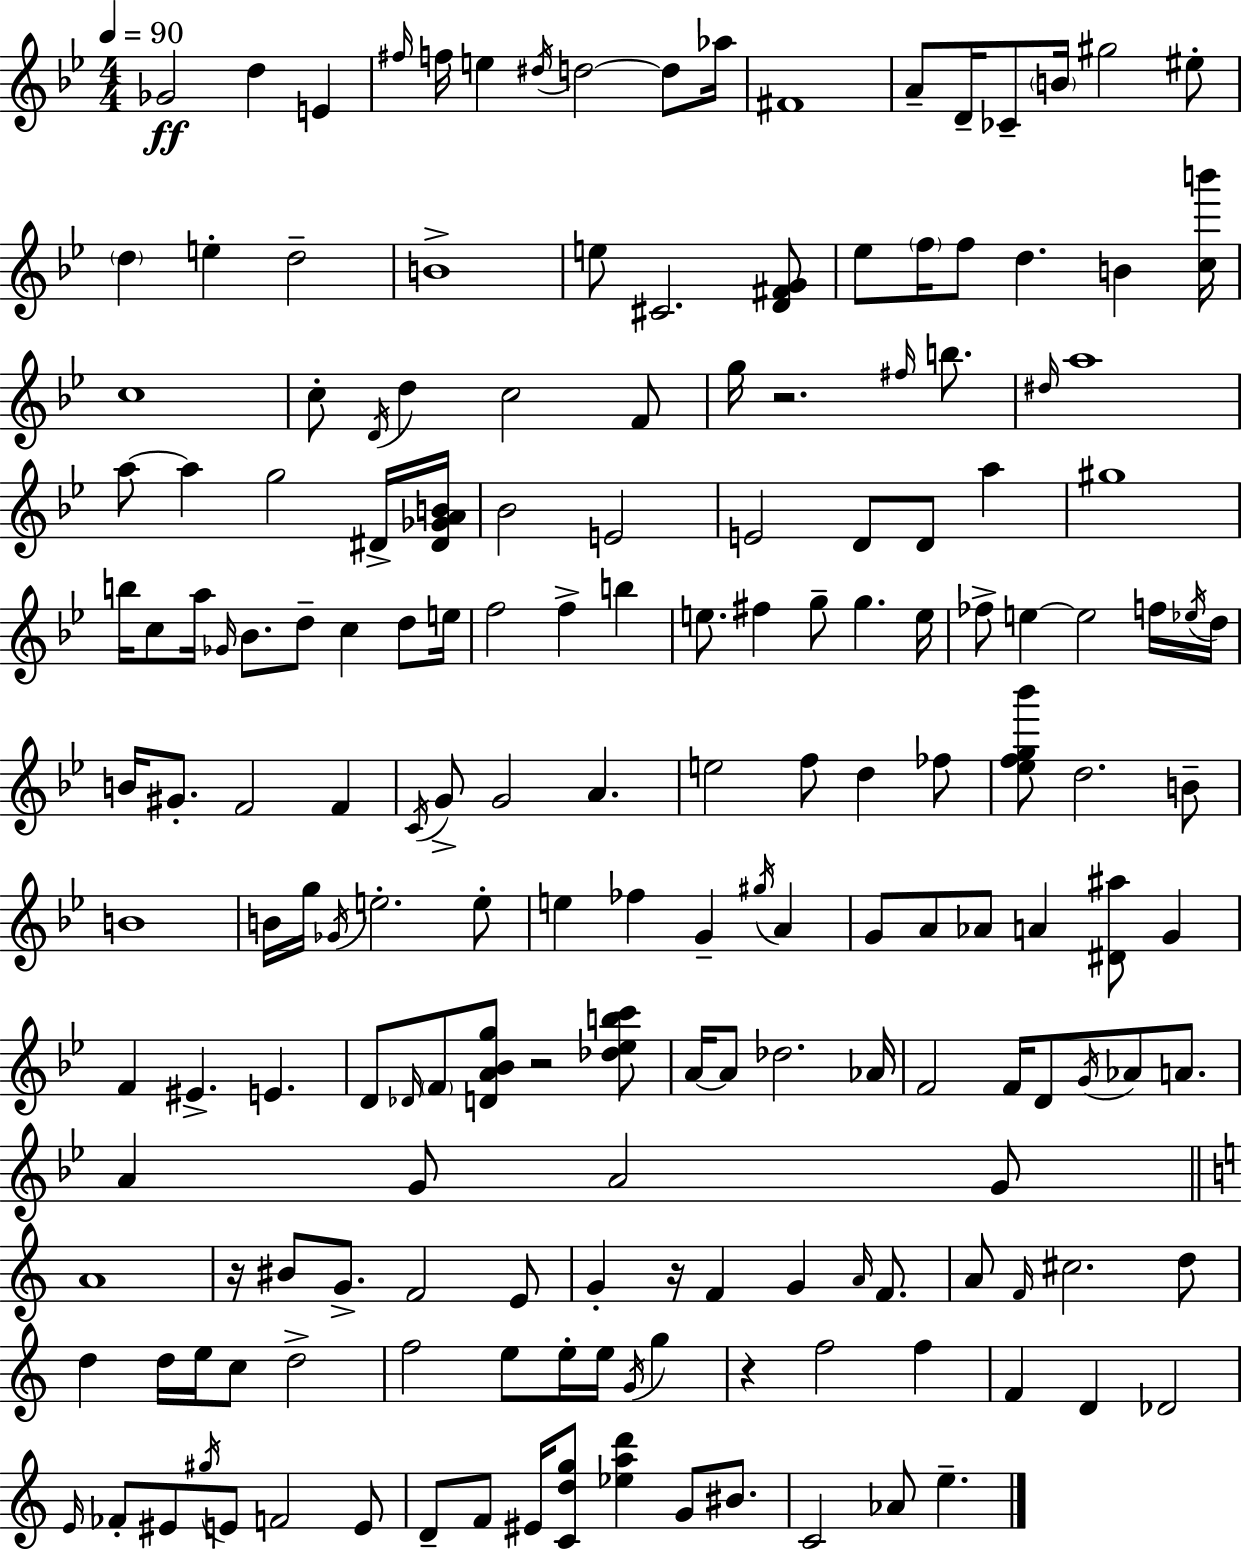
Gb4/h D5/q E4/q {F#5/s} F5/s E5/q {D#5/s} D5/h D5/e Ab5/s F#4/w A4/e D4/s Cb4/e B4/s G#5/h E#5/e D5/q E5/q D5/h B4/w E5/e C#4/h. [D4,F#4,G4]/e Eb5/e F5/s F5/e D5/q. B4/q [C5,B6]/s C5/w C5/e {D4/s} D5/q C5/h F4/e G5/s R/h. {F#5/s} B5/e. {D#5/s} A5/w A5/e A5/q G5/h D#4/s [D#4,Gb4,A4,B4]/s Bb4/h E4/h E4/h D4/e D4/e A5/q G#5/w B5/s C5/e A5/s {Gb4/s} Bb4/e. D5/e C5/q D5/e E5/s F5/h F5/q B5/q E5/e. F#5/q G5/e G5/q. E5/s Fb5/e E5/q E5/h F5/s {Eb5/s} D5/s B4/s G#4/e. F4/h F4/q {C4/s} G4/e G4/h A4/q. E5/h F5/e D5/q Fb5/e [Eb5,F5,G5,Bb6]/e D5/h. B4/e B4/w B4/s G5/s {Gb4/s} E5/h. E5/e E5/q Fb5/q G4/q {G#5/s} A4/q G4/e A4/e Ab4/e A4/q [D#4,A#5]/e G4/q F4/q E#4/q. E4/q. D4/e {Db4/s} F4/e [D4,A4,Bb4,G5]/e R/h [Db5,Eb5,B5,C6]/e A4/s A4/e Db5/h. Ab4/s F4/h F4/s D4/e {G4/s} Ab4/e A4/e. A4/q G4/e A4/h G4/e A4/w R/s B#4/e G4/e. F4/h E4/e G4/q R/s F4/q G4/q {A4/s} F4/e. A4/e {F4/s} C#5/h. D5/e D5/q D5/s E5/s C5/e D5/h F5/h E5/e E5/s E5/s {G4/s} G5/q R/q F5/h F5/q F4/q D4/q Db4/h {E4/s} Fb4/e E#4/e {G#5/s} E4/e F4/h E4/e D4/e F4/e E#4/s [C4,D5,G5]/e [Eb5,A5,D6]/q G4/e B#4/e. C4/h Ab4/e E5/q.